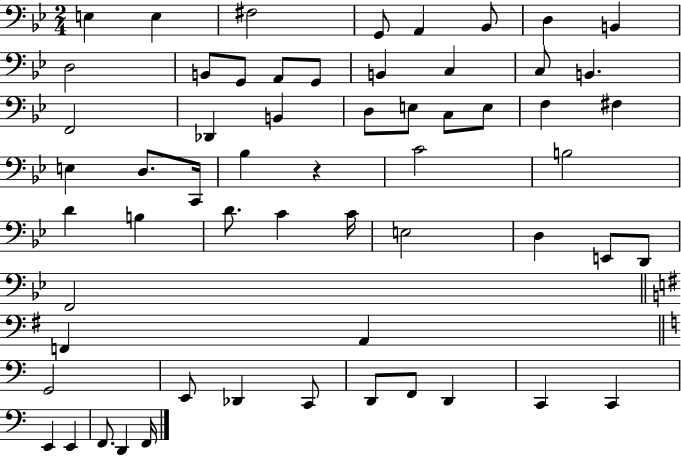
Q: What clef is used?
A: bass